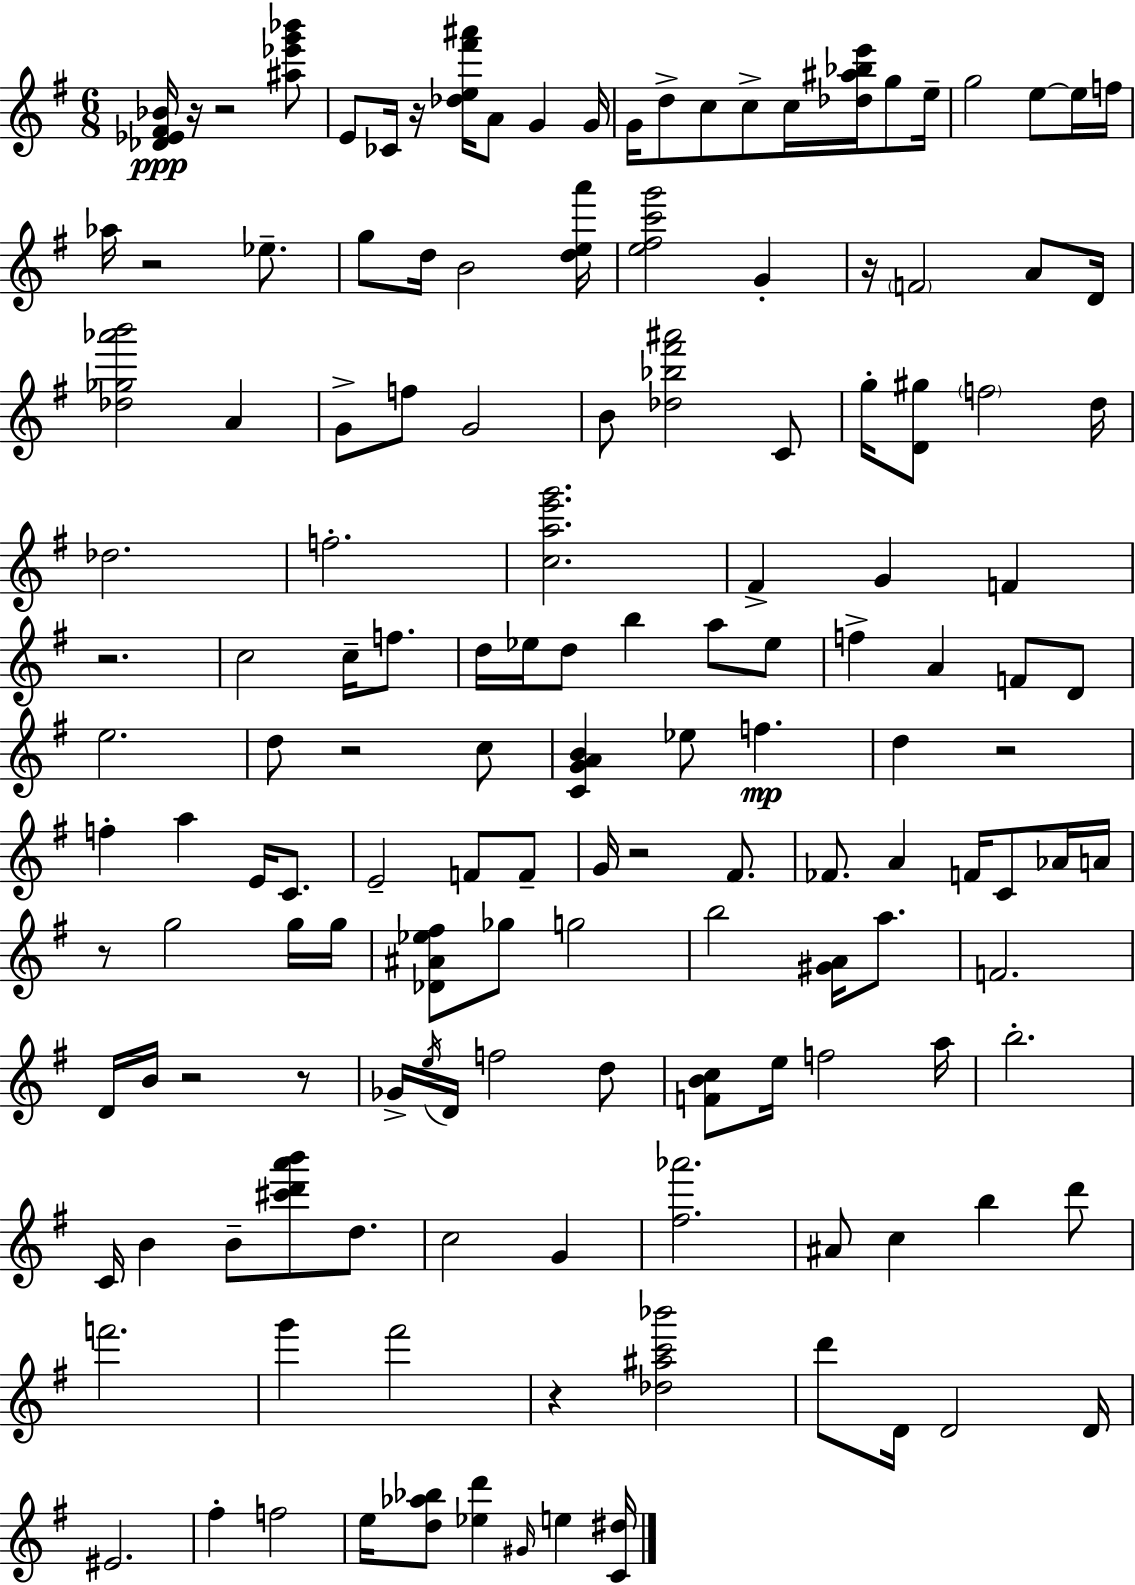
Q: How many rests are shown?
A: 13